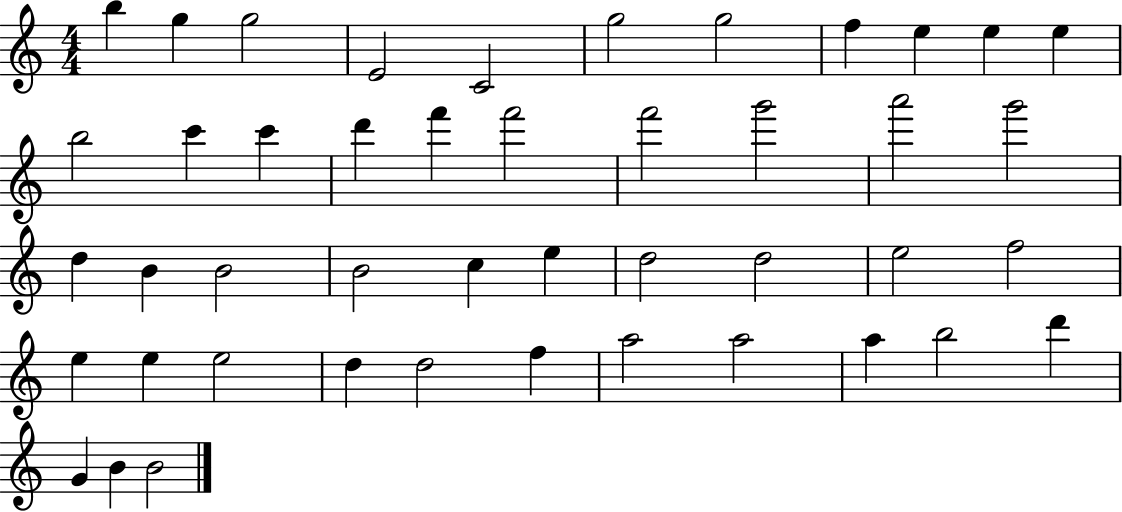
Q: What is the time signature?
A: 4/4